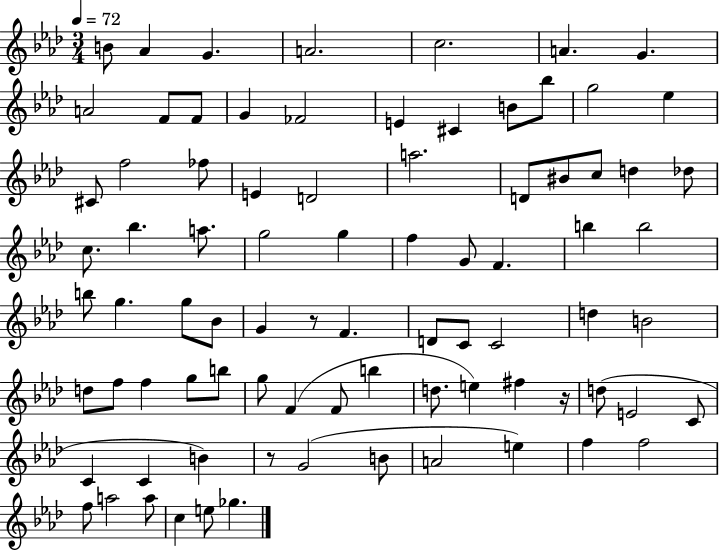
{
  \clef treble
  \numericTimeSignature
  \time 3/4
  \key aes \major
  \tempo 4 = 72
  b'8 aes'4 g'4. | a'2. | c''2. | a'4. g'4. | \break a'2 f'8 f'8 | g'4 fes'2 | e'4 cis'4 b'8 bes''8 | g''2 ees''4 | \break cis'8 f''2 fes''8 | e'4 d'2 | a''2. | d'8 bis'8 c''8 d''4 des''8 | \break c''8. bes''4. a''8. | g''2 g''4 | f''4 g'8 f'4. | b''4 b''2 | \break b''8 g''4. g''8 bes'8 | g'4 r8 f'4. | d'8 c'8 c'2 | d''4 b'2 | \break d''8 f''8 f''4 g''8 b''8 | g''8 f'4( f'8 b''4 | d''8. e''4) fis''4 r16 | d''8( e'2 c'8 | \break c'4 c'4 b'4) | r8 g'2( b'8 | a'2 e''4) | f''4 f''2 | \break f''8 a''2 a''8 | c''4 e''8 ges''4. | \bar "|."
}